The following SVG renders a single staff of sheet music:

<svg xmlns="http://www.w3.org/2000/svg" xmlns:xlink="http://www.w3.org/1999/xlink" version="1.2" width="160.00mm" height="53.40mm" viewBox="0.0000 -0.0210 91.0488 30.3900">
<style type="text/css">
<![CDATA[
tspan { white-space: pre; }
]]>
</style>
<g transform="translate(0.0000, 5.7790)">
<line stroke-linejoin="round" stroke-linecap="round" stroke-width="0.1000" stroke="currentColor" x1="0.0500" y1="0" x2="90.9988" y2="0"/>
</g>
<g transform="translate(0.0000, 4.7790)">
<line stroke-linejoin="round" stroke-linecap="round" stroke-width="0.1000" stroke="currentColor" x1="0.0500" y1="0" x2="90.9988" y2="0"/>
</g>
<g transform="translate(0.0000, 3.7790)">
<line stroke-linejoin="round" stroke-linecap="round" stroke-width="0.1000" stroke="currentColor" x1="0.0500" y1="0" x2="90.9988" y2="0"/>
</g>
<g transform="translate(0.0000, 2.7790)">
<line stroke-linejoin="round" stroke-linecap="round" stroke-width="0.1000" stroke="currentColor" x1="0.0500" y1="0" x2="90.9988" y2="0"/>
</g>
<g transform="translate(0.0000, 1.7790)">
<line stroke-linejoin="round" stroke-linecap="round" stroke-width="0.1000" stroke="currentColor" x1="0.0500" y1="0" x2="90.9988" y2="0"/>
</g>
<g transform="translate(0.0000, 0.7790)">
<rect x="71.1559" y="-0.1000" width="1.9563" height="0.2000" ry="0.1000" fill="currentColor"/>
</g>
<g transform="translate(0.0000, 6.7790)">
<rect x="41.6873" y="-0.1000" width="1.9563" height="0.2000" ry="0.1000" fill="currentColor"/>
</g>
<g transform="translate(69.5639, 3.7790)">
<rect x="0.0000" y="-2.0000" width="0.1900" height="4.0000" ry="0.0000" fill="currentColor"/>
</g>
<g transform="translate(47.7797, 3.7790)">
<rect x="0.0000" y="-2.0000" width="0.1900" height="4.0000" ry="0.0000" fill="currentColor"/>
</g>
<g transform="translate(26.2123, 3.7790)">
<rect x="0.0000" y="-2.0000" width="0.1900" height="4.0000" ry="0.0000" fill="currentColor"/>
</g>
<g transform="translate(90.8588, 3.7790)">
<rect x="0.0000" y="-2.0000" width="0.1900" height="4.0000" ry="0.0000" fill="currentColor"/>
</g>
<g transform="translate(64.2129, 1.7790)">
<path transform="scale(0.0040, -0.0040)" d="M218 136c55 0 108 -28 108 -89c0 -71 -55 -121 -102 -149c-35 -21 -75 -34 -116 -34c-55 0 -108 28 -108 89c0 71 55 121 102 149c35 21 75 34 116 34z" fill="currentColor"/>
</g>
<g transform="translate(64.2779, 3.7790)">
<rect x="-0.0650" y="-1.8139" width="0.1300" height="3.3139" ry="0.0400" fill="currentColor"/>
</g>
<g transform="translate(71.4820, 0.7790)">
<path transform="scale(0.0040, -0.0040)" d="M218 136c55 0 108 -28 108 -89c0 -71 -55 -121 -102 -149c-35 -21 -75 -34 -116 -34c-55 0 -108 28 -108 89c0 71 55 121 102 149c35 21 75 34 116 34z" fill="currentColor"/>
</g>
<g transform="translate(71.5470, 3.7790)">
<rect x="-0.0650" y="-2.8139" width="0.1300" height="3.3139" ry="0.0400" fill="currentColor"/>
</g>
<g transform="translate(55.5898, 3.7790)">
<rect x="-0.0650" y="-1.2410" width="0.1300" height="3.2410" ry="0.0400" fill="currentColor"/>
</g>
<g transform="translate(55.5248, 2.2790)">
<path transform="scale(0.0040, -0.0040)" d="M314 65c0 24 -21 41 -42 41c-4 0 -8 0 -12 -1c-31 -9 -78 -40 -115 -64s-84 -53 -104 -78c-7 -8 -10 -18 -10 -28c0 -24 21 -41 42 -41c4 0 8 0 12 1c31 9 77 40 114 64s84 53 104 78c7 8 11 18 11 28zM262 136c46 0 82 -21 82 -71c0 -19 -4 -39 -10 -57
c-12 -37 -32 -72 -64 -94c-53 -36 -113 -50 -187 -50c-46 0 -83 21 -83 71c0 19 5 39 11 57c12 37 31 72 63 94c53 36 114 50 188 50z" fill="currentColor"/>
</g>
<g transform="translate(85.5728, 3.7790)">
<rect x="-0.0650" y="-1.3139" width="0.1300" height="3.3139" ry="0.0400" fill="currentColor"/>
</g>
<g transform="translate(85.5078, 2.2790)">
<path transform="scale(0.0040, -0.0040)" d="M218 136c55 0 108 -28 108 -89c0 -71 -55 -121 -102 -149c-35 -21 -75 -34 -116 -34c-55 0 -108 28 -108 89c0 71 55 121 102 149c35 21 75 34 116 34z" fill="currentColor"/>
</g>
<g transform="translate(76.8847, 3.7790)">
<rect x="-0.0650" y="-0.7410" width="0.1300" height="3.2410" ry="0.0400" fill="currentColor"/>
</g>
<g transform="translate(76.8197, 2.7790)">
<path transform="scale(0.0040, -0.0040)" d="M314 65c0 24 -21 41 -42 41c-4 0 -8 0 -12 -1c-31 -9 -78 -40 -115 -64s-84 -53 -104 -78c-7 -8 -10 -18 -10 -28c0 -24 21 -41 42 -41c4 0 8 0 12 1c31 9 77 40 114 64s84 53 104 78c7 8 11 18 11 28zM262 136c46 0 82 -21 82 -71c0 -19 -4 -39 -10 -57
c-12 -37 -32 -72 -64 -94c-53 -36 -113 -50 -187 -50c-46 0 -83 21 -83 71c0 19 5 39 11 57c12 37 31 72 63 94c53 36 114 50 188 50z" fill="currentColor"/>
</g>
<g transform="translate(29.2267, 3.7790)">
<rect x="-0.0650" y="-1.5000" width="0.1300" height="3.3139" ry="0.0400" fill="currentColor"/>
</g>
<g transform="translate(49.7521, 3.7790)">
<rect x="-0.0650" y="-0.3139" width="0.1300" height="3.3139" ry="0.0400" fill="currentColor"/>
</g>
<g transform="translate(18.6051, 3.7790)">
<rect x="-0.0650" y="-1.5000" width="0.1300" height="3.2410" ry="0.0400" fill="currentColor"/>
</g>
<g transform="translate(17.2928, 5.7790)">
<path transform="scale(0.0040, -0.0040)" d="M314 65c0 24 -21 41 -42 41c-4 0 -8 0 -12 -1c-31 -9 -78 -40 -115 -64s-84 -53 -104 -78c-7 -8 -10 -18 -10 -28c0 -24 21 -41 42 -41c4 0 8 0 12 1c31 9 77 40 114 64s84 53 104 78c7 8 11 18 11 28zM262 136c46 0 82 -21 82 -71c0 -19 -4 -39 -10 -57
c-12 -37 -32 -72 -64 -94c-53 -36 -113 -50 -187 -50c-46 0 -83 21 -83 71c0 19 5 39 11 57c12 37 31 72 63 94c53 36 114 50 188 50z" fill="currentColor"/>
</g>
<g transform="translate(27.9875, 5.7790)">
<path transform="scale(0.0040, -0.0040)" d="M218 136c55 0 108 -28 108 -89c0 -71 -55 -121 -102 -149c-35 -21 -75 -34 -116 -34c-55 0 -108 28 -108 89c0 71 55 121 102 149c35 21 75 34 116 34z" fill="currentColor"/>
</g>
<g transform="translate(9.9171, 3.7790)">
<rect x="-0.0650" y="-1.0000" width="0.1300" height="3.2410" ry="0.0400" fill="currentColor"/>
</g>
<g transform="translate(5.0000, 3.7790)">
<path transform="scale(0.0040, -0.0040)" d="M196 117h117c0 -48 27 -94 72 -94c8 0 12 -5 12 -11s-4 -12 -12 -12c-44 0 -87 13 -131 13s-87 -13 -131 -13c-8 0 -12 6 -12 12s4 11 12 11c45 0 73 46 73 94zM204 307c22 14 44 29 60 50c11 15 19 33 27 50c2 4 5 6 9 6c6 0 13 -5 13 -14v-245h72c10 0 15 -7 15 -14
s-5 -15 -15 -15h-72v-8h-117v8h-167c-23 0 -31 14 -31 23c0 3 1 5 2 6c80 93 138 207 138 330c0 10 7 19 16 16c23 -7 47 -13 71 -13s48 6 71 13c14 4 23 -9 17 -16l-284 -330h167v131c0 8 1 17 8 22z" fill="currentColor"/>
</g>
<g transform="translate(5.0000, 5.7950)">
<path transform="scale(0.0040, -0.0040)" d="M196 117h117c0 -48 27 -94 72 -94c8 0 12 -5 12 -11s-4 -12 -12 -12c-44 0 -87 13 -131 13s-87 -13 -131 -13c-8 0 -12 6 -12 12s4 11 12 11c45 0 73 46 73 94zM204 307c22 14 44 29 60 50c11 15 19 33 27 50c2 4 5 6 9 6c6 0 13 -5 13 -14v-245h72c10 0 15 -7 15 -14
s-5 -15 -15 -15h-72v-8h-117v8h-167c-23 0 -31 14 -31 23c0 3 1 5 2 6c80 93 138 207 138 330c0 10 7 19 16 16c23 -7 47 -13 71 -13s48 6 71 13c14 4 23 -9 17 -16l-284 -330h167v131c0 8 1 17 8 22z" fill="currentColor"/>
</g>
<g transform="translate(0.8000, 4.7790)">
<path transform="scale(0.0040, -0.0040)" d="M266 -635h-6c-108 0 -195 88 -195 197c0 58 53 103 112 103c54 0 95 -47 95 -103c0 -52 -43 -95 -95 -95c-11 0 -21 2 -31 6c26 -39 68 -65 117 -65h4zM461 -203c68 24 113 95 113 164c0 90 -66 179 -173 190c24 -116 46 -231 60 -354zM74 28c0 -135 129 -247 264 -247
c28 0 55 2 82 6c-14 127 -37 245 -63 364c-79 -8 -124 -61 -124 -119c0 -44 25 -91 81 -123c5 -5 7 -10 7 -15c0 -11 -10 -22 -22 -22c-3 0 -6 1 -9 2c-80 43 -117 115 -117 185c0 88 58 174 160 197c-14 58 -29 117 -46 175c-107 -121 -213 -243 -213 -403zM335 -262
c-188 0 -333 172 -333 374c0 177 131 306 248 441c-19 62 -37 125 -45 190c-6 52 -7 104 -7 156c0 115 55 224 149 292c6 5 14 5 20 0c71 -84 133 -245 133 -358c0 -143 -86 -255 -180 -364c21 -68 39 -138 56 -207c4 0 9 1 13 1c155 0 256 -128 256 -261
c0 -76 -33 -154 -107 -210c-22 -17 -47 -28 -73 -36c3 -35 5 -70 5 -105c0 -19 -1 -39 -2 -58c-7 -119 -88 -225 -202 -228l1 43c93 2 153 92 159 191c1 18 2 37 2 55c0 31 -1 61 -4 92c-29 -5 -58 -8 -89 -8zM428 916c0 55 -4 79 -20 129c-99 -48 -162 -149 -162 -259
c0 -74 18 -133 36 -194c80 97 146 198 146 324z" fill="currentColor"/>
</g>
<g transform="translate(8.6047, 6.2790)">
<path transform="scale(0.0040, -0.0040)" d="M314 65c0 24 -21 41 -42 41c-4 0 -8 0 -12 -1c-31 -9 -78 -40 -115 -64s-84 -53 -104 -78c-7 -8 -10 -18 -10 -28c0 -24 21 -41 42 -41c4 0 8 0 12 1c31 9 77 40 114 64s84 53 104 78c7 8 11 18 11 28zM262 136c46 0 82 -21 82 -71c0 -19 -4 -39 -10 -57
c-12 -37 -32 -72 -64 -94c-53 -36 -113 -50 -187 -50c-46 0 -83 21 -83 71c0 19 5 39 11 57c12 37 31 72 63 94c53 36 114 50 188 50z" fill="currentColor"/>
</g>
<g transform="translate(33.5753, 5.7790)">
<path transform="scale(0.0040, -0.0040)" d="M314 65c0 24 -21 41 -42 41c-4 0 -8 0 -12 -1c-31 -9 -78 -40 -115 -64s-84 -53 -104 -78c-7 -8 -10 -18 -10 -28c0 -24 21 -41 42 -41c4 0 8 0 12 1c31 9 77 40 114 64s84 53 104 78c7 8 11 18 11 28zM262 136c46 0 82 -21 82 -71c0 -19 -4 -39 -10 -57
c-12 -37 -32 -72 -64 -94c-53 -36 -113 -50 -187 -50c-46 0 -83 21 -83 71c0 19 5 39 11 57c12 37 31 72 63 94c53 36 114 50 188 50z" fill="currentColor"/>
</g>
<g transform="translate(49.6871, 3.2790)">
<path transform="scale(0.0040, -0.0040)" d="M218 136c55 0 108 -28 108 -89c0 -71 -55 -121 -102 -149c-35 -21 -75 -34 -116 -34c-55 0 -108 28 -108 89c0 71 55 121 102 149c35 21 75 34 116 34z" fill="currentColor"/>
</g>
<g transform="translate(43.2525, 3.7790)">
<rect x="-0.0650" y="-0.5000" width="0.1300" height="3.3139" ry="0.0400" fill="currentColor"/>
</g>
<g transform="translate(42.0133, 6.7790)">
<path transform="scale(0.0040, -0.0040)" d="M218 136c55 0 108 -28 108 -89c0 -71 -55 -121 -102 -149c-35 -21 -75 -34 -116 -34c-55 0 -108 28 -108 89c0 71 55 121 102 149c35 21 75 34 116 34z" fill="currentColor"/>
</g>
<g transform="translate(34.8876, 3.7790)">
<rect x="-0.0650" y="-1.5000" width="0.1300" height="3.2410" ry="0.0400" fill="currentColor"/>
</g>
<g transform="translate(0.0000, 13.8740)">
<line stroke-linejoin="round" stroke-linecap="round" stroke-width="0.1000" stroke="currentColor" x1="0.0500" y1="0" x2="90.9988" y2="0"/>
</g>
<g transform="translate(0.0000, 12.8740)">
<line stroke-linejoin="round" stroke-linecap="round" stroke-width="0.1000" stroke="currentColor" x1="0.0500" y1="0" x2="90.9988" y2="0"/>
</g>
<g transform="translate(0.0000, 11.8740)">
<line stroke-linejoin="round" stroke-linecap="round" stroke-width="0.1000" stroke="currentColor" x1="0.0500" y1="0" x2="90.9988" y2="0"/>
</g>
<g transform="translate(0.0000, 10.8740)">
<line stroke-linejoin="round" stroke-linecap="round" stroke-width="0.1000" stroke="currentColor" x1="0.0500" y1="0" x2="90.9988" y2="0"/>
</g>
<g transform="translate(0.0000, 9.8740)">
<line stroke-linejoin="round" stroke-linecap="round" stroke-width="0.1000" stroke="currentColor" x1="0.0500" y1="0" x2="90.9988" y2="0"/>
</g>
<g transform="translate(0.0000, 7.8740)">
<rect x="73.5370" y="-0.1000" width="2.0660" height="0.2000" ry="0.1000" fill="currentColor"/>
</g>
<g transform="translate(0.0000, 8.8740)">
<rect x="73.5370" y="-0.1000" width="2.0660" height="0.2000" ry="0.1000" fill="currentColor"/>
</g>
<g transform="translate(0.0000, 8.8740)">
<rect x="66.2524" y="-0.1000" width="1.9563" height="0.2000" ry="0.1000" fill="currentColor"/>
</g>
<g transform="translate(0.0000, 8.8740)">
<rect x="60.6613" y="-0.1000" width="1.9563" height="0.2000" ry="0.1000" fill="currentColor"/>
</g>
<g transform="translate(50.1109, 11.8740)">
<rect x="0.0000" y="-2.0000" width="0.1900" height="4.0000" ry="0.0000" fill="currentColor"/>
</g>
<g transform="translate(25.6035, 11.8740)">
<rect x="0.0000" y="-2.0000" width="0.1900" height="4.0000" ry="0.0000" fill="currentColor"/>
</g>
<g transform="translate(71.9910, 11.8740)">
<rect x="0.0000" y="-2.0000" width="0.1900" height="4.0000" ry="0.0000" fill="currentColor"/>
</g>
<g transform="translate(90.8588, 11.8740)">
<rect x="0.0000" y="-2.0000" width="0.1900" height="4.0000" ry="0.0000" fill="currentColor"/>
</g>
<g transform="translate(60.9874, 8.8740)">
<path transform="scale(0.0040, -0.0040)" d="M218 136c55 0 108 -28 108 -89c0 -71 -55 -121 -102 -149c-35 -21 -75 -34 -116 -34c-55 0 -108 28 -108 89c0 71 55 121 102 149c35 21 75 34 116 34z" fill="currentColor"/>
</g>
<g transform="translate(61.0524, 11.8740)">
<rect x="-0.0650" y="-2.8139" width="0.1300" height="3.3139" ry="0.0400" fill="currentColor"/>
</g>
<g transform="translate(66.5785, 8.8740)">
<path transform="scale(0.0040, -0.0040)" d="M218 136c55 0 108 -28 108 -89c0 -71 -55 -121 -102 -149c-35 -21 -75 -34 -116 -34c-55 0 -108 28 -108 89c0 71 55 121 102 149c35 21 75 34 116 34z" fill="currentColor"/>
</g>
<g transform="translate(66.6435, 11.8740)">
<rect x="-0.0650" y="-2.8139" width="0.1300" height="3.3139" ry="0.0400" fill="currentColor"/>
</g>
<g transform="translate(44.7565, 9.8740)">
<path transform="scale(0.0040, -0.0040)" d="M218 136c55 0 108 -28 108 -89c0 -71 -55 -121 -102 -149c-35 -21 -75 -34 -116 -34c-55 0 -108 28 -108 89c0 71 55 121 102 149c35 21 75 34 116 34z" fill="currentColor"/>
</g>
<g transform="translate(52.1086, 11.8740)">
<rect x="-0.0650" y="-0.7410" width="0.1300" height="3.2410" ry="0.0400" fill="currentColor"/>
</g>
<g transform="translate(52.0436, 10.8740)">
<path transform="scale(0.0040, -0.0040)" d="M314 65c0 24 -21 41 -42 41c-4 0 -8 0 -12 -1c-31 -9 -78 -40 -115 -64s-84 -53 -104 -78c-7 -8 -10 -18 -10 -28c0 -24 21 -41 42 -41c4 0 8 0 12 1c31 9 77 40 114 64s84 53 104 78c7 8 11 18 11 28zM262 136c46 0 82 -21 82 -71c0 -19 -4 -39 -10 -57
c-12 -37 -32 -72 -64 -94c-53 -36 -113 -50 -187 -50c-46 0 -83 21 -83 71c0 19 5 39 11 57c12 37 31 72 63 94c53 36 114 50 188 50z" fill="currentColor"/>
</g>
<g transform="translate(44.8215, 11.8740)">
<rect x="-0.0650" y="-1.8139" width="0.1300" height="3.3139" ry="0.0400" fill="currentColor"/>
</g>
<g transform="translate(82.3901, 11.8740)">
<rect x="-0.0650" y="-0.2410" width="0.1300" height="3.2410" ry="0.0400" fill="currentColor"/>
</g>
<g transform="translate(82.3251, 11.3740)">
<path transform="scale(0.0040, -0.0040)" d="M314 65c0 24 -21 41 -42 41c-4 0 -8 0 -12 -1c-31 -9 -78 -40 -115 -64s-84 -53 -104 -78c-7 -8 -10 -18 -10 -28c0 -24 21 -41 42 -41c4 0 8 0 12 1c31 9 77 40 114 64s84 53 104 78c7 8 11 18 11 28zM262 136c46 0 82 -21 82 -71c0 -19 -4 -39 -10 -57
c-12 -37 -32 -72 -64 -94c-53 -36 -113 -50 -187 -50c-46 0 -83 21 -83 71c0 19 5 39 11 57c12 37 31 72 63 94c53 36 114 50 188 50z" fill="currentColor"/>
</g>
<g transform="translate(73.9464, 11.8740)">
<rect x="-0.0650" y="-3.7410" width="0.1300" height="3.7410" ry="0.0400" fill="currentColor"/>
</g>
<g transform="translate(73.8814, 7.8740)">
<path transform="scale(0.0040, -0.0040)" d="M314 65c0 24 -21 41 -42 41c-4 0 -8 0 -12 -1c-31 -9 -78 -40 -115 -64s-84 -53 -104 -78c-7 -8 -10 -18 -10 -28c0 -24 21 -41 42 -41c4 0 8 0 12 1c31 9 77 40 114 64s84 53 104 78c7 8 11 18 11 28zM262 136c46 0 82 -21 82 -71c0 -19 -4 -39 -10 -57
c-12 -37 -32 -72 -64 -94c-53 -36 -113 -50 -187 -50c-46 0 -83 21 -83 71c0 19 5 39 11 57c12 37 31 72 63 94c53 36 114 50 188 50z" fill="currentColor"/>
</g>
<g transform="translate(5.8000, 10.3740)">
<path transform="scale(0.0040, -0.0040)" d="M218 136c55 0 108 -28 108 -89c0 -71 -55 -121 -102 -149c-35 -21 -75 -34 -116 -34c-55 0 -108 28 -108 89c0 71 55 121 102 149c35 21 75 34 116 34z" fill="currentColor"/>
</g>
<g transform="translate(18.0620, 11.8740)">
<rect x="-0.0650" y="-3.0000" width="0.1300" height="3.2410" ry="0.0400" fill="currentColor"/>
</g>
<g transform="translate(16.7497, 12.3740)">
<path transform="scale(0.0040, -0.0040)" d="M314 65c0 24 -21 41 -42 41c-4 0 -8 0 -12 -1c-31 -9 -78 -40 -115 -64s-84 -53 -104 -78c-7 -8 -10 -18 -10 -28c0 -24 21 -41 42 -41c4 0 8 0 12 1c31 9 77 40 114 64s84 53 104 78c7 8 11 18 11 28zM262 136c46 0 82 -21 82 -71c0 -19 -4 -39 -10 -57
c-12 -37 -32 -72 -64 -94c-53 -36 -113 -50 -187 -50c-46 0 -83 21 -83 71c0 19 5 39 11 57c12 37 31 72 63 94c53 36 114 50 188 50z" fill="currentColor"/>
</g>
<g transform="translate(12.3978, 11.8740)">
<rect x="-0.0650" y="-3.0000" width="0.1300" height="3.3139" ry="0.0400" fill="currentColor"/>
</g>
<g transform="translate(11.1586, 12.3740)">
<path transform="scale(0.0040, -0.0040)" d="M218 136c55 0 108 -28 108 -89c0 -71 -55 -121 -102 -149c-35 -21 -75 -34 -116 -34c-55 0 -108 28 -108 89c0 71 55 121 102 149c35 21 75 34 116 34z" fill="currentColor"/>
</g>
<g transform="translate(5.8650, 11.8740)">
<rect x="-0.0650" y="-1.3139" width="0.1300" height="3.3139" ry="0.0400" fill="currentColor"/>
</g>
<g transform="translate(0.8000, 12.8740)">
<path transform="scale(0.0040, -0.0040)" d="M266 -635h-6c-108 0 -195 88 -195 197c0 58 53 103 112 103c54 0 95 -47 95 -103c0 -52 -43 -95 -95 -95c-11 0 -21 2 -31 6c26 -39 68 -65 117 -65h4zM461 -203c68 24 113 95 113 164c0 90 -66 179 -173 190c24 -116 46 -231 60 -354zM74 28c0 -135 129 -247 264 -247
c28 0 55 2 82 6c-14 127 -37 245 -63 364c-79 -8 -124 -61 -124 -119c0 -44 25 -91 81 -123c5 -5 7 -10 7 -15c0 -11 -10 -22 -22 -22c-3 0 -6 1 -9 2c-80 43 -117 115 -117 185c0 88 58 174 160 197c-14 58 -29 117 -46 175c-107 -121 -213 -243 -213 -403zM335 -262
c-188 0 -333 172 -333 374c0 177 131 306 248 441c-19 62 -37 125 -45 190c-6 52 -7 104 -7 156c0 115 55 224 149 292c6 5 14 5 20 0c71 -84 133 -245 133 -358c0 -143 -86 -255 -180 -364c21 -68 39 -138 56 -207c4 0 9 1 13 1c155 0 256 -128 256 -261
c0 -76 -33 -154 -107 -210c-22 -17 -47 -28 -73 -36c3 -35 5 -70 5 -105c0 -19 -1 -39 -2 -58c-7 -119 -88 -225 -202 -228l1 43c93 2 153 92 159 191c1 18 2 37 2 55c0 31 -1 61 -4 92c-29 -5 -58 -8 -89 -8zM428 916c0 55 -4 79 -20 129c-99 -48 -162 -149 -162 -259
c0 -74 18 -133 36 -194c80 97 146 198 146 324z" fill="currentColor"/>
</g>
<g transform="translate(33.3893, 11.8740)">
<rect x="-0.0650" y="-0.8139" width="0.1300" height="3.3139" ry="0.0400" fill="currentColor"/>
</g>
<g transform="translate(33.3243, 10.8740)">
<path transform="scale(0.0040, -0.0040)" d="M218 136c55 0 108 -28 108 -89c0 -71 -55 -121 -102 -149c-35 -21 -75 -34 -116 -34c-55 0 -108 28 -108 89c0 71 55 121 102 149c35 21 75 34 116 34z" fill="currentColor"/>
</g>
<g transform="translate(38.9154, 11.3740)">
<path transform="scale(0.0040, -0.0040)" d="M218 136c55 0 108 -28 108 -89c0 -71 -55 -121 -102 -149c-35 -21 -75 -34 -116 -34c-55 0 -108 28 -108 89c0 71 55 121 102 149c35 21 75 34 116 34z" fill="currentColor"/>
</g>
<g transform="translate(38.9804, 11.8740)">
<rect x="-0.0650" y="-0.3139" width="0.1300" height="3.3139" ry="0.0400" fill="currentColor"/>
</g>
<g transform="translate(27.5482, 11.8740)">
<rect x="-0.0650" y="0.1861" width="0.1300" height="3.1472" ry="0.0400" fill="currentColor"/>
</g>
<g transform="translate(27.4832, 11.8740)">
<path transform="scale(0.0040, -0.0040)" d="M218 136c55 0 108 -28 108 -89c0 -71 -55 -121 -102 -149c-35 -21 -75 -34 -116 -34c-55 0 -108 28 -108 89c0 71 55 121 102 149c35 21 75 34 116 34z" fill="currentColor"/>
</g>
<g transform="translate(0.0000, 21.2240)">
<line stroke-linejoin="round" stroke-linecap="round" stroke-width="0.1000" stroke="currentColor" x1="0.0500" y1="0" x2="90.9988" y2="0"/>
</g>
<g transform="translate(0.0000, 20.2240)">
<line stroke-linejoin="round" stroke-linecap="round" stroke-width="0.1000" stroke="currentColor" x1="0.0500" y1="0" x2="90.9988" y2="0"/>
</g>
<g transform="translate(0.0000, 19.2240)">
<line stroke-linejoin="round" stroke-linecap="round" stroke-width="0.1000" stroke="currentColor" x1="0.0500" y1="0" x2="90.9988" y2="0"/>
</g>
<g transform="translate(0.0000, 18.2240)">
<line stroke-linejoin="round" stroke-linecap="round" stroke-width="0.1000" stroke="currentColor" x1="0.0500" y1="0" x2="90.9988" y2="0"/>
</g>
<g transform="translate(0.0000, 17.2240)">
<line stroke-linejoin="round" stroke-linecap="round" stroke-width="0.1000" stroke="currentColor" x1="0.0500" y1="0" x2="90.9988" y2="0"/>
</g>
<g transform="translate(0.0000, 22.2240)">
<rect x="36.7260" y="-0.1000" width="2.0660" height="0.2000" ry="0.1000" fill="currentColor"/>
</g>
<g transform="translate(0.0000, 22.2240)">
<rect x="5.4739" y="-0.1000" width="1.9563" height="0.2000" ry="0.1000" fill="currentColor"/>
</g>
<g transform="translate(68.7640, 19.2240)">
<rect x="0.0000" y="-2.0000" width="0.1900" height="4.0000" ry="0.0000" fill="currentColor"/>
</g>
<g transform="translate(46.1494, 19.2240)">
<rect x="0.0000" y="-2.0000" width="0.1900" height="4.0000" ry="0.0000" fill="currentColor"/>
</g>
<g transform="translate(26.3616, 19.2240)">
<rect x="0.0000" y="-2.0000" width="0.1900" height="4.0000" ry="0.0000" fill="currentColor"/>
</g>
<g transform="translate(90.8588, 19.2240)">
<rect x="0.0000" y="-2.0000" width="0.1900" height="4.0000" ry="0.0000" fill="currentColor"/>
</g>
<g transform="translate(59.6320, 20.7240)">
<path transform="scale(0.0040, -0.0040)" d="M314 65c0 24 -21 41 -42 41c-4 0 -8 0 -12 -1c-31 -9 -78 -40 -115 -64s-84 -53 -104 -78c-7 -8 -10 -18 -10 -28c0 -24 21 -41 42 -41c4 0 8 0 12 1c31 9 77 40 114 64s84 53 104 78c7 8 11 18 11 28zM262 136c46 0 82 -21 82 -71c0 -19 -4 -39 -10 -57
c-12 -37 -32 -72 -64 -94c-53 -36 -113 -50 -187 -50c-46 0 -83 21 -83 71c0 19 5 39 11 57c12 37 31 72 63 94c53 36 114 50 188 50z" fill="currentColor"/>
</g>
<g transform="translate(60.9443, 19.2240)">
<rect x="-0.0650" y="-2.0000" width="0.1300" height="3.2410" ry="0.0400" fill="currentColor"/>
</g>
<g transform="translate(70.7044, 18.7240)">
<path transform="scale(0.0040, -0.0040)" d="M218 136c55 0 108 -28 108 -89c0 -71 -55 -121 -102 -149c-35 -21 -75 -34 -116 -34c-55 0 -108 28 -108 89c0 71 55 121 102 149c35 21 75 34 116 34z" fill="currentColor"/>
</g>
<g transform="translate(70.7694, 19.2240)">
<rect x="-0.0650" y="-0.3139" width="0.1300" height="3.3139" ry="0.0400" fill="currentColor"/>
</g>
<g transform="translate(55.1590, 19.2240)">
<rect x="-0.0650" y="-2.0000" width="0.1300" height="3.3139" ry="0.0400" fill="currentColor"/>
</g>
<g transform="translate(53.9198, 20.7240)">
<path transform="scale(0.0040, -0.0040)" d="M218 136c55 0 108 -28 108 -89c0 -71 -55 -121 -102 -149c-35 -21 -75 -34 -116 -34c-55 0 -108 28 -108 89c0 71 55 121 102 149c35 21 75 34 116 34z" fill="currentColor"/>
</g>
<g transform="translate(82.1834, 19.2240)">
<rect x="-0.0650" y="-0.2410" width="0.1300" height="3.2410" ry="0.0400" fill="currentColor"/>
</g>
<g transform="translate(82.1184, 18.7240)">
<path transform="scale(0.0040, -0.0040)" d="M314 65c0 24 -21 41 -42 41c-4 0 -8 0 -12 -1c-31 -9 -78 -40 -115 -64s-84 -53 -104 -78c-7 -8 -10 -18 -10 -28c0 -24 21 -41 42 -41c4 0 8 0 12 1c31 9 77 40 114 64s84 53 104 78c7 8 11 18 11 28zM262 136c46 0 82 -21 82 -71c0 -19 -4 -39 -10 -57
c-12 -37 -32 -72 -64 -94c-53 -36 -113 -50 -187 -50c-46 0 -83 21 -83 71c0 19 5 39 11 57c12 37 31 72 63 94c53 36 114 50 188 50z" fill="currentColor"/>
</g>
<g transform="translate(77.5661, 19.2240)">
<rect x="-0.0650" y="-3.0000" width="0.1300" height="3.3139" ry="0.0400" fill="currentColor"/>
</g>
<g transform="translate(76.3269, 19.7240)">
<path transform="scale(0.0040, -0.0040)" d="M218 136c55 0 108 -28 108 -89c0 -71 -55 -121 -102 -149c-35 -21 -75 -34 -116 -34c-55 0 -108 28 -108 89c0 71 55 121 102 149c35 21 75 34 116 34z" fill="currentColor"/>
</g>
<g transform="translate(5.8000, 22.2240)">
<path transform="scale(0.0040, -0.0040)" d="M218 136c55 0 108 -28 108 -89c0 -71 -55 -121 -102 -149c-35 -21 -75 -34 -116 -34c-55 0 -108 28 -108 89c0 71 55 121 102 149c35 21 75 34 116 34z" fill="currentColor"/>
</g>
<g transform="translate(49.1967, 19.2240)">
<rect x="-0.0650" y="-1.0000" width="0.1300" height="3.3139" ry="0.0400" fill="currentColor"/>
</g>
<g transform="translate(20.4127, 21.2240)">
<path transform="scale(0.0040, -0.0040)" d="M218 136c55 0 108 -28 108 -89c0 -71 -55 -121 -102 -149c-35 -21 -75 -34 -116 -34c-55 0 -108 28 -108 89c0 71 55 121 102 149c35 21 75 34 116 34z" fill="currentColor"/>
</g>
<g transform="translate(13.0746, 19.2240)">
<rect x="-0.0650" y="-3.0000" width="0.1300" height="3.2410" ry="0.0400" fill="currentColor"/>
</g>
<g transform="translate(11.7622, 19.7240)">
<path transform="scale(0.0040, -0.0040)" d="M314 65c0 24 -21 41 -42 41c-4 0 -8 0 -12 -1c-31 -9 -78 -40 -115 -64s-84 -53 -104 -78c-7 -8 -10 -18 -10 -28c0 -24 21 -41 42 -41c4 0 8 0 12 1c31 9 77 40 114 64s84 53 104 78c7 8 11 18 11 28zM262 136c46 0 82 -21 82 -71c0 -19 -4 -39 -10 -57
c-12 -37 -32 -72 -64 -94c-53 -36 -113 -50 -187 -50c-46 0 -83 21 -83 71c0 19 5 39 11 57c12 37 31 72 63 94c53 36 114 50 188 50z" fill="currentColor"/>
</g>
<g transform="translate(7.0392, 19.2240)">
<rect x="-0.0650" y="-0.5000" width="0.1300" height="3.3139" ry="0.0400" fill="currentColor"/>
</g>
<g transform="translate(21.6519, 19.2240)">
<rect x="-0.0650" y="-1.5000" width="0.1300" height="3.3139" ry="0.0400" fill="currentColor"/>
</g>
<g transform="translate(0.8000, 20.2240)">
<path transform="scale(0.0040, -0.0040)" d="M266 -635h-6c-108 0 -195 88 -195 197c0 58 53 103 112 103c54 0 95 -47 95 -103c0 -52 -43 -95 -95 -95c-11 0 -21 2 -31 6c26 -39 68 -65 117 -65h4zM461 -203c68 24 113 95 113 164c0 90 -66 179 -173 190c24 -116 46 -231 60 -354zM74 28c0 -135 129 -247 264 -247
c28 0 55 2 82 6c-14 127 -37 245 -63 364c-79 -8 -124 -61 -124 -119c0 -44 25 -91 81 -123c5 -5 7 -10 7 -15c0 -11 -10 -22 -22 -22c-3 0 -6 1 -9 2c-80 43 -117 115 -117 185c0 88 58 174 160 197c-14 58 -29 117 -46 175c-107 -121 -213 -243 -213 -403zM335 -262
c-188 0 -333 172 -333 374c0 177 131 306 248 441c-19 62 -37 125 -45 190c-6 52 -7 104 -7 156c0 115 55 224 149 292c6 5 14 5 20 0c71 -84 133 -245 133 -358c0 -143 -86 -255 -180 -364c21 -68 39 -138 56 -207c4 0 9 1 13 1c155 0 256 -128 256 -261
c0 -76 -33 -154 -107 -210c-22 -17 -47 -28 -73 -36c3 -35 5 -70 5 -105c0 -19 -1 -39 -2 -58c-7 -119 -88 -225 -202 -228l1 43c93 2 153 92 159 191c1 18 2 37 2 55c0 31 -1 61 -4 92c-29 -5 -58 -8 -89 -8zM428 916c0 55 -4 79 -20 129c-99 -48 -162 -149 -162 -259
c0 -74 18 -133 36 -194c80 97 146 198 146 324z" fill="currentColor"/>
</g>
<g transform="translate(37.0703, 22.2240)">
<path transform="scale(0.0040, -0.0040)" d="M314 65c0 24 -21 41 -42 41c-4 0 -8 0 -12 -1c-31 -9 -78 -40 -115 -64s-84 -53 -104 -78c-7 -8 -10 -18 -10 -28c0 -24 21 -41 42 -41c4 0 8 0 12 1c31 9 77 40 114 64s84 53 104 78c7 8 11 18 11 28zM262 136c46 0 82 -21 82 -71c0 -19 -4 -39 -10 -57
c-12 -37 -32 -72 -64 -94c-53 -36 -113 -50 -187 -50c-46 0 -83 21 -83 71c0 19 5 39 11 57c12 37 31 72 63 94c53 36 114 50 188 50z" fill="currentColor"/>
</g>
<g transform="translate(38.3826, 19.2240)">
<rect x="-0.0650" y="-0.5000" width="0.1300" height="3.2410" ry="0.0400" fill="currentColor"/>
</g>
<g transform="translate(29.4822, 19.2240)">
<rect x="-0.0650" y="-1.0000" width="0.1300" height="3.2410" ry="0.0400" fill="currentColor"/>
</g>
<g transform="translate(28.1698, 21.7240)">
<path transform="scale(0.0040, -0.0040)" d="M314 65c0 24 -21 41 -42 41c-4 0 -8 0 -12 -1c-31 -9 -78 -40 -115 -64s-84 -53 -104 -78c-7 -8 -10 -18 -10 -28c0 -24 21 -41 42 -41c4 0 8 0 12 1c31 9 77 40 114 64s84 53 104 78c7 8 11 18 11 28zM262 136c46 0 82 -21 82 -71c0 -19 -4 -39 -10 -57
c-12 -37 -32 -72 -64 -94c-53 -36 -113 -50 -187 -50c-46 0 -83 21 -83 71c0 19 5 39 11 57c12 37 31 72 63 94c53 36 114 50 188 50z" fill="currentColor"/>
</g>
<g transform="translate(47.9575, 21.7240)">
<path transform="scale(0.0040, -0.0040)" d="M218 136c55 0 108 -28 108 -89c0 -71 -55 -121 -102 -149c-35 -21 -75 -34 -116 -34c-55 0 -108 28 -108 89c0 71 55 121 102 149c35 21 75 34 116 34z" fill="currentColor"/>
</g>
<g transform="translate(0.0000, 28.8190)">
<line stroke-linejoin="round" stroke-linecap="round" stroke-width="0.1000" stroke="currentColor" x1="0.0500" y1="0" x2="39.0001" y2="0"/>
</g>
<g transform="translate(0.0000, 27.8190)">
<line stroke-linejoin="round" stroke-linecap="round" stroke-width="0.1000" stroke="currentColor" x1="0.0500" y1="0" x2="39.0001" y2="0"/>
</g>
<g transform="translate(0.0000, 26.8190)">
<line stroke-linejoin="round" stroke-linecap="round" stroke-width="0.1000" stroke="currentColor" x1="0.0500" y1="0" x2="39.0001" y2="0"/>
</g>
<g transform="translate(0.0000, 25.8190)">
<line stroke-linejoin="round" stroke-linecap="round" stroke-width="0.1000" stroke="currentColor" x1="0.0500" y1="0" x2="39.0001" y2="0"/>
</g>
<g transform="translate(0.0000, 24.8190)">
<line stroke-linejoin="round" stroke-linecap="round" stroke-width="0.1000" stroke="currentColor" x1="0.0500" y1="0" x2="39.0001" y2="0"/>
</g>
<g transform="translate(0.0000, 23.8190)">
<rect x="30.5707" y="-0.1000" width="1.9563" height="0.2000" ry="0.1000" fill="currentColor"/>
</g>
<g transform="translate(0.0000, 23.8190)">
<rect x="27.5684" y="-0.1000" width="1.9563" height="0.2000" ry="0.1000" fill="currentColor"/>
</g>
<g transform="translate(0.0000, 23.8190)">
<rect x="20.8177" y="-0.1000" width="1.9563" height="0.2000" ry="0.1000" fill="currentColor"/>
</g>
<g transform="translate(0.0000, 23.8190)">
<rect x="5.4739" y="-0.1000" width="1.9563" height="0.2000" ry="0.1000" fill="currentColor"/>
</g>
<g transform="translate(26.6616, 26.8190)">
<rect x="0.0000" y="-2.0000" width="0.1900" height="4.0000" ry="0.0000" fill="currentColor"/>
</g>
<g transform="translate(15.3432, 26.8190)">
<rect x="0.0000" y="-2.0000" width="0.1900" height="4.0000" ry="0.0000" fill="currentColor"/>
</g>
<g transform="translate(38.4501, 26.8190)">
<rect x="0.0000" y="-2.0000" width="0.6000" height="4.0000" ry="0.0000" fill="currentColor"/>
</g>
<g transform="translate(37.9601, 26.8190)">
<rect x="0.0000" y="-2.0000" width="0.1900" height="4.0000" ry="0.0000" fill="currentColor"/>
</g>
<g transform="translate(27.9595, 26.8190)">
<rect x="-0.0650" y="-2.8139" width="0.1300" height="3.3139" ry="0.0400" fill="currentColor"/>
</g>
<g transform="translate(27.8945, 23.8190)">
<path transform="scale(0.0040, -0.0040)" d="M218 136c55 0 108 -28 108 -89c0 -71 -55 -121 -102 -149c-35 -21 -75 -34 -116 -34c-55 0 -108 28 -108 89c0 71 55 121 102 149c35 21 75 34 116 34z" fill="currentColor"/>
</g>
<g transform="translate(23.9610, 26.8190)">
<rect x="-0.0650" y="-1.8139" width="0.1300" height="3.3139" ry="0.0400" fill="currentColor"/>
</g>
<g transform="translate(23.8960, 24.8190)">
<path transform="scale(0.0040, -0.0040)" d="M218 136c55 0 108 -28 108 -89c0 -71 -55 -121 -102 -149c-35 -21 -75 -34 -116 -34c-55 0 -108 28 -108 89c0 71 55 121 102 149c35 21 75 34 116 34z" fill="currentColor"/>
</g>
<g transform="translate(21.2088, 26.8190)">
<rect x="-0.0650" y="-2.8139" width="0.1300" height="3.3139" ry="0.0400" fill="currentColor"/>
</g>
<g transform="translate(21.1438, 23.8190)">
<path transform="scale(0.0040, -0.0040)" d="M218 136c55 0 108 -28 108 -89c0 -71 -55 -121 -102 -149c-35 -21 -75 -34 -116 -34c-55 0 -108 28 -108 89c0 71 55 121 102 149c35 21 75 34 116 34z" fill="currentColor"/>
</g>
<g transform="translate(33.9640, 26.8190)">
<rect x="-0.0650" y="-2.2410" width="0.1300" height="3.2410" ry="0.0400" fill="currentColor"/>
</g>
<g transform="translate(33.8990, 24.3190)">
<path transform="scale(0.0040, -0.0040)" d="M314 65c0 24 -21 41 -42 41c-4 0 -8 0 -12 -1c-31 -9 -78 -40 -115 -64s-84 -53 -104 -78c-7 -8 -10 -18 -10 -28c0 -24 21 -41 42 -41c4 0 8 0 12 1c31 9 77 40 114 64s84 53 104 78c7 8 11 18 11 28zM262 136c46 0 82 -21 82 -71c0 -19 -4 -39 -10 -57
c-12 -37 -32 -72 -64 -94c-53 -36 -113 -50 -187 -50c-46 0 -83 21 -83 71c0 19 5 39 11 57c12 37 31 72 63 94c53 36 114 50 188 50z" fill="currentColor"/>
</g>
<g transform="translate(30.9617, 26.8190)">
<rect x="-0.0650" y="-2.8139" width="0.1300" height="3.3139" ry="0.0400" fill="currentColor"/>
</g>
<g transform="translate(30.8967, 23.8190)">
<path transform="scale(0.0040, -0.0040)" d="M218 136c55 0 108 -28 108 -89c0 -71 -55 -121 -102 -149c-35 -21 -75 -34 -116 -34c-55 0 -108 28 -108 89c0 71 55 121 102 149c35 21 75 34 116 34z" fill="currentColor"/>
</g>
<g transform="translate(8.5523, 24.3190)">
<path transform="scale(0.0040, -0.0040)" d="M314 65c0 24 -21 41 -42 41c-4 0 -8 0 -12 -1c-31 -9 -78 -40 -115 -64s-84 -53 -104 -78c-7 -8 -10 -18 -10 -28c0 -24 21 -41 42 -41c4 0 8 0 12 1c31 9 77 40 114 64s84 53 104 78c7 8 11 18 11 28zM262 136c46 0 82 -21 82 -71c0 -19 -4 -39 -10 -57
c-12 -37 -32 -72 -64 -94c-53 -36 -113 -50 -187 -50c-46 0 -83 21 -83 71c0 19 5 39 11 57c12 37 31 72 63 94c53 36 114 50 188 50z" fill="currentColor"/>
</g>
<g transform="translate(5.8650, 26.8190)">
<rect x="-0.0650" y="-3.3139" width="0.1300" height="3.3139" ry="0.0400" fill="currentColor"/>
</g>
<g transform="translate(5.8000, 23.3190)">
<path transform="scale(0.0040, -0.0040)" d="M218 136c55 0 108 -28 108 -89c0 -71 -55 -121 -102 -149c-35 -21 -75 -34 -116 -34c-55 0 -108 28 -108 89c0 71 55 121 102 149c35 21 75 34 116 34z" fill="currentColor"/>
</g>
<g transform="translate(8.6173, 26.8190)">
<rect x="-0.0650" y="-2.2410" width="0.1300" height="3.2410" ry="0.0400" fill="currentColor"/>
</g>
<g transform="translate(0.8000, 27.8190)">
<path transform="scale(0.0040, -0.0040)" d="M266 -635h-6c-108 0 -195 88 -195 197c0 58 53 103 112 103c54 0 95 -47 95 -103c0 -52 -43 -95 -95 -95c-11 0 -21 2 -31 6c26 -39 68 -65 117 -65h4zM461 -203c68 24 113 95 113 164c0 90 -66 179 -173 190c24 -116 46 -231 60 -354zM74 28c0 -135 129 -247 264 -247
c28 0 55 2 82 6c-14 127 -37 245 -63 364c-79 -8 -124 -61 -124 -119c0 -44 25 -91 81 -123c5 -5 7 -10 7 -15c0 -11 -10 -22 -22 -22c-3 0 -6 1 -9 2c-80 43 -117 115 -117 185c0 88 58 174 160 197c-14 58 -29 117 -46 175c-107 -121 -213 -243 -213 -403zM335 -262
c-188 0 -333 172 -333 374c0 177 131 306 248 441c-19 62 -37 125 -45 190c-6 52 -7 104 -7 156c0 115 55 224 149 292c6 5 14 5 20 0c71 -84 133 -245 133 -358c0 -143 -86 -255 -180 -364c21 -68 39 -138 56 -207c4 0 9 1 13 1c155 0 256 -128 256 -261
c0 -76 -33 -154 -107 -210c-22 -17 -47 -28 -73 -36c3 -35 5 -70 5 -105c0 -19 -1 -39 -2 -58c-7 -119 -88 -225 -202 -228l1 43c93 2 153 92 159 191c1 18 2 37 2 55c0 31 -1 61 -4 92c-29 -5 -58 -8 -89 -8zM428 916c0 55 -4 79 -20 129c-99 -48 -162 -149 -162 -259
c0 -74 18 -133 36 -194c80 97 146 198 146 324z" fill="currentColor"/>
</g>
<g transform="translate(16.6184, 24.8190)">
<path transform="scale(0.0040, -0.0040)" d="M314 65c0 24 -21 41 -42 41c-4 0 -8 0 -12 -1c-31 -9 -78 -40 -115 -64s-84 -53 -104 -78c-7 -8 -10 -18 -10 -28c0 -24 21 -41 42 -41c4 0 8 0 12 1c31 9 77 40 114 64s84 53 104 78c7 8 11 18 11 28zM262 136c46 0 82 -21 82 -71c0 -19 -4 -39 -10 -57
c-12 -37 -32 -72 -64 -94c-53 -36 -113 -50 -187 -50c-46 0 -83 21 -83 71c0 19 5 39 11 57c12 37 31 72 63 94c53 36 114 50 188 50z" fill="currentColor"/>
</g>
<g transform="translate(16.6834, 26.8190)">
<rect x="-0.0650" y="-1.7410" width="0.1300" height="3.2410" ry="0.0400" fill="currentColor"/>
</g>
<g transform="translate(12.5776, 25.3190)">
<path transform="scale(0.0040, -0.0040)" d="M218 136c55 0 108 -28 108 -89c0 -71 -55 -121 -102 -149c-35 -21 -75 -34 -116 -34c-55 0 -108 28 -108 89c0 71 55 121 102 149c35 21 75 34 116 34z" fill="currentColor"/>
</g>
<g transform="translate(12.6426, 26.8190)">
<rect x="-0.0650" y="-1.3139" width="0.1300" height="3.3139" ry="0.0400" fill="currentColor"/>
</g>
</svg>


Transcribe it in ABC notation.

X:1
T:
M:4/4
L:1/8
K:C
D4 E4 | E2 E4 C2 | c2 e4 f2 | a2 d4 e2 |
e2 A2 A4 | B2 d2 c2 f2 | d4 a2 a2 | c'4 c4 |
C2 A4 E2 | D4 C4 | D2 F2 F4 | c2 A2 c4 |
b2 g4 e2 | f4 a2 f2 | a2 a2 g4 |]